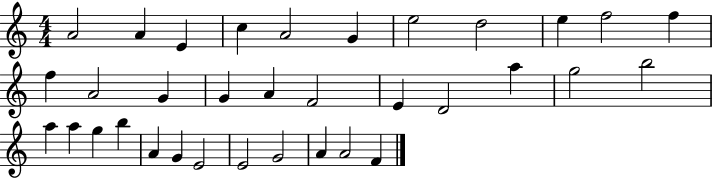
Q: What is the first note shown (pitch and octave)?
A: A4